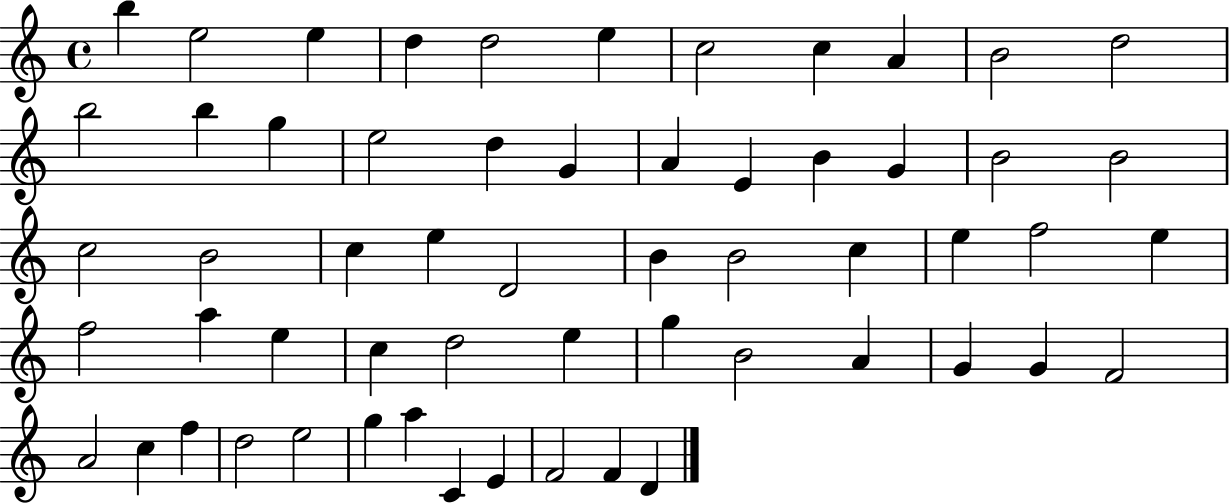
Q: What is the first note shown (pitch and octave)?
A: B5